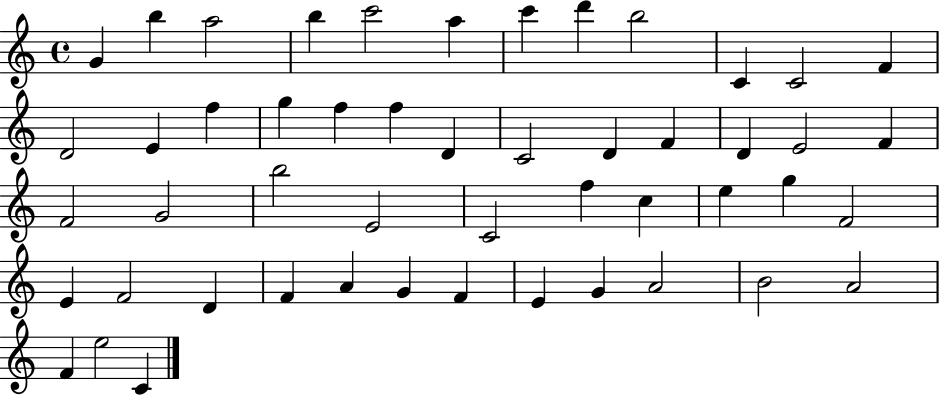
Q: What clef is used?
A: treble